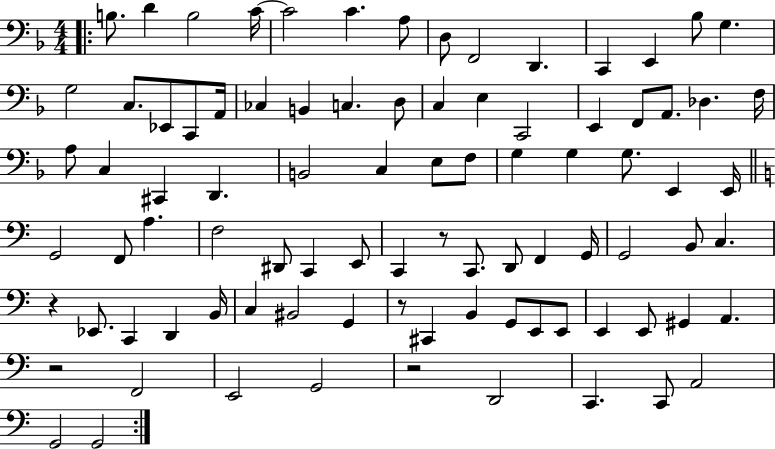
{
  \clef bass
  \numericTimeSignature
  \time 4/4
  \key f \major
  \repeat volta 2 { \bar ".|:" b8. d'4 b2 c'16~ | c'2 c'4. a8 | d8 f,2 d,4. | c,4 e,4 bes8 g4. | \break g2 c8. ees,8 c,8 a,16 | ces4 b,4 c4. d8 | c4 e4 c,2 | e,4 f,8 a,8. des4. f16 | \break a8 c4 cis,4 d,4. | b,2 c4 e8 f8 | g4 g4 g8. e,4 e,16 | \bar "||" \break \key a \minor g,2 f,8 a4. | f2 dis,8 c,4 e,8 | c,4 r8 c,8. d,8 f,4 g,16 | g,2 b,8 c4. | \break r4 ees,8. c,4 d,4 b,16 | c4 bis,2 g,4 | r8 cis,4 b,4 g,8 e,8 e,8 | e,4 e,8 gis,4 a,4. | \break r2 f,2 | e,2 g,2 | r2 d,2 | c,4. c,8 a,2 | \break g,2 g,2 | }
}